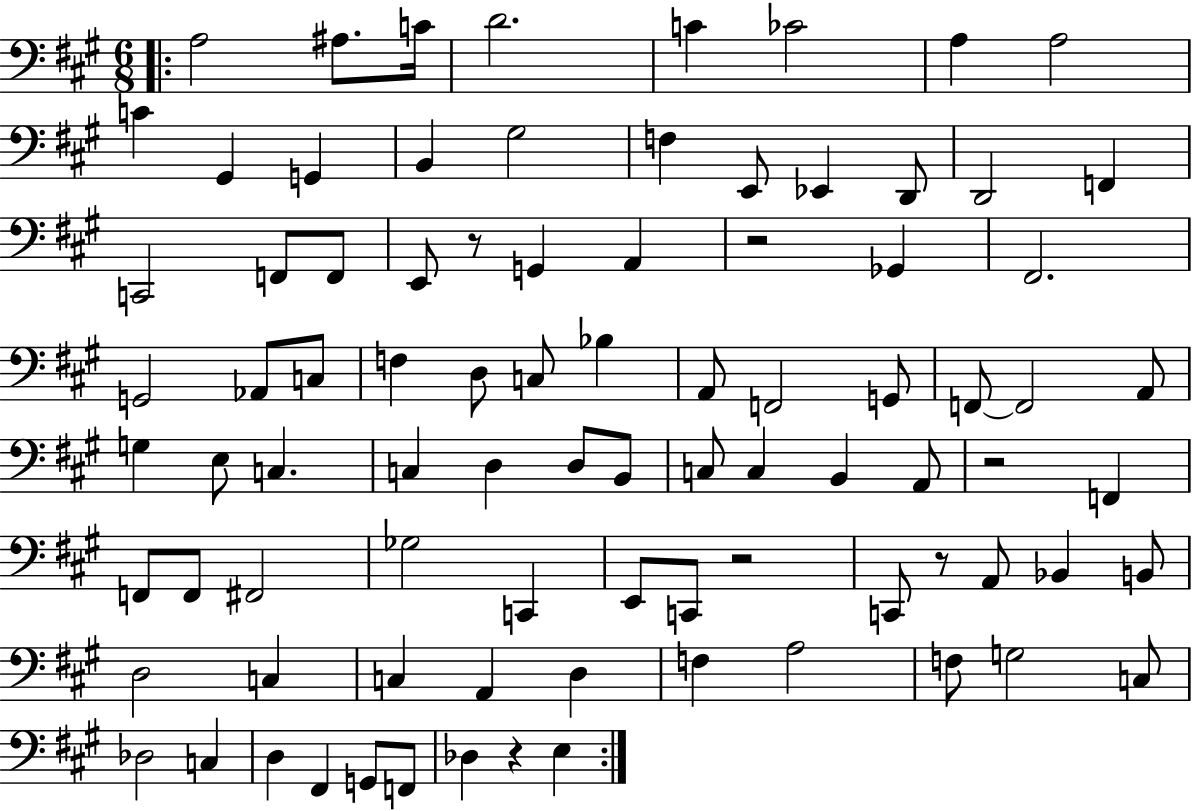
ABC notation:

X:1
T:
M:6/8
L:1/8
K:A clef=bass
|: A,4 ^A,3/2 =C/2 | D6 | =C2 _C4 | A,2 A,4 |
=C2 G,,2 =G,,2 | B,,2 G,4 | =F,2 E,, _E,,2 D,, | D,,4 =F,,2 |
=C,,4 =F,, =F,, | E,, z =G,,2 A,,2 | z4 _G,,2 | F,,6 |
=G,,4 _A,, =C, | =F,2 D, =C, _B,2 | A,, =F,,4 =G,, | =F,,- =F,,4 A,, |
=G,2 E, =C,3 | =C,2 D,2 D, B,, | =C, =C,2 B,,2 A,, | z4 =F,,2 |
=F,, =F,, ^F,,4 | _G,4 =C,,2 | E,, =C,, z4 | =C,, z A,, _B,,2 =B,, |
D,4 =C,2 | =C,2 A,,2 D,2 | =F,2 A,4 | =F, =G,4 =C, |
_D,4 =C,2 | D,2 F,,2 =G,, =F,, | _D,2 z2 E,2 :|